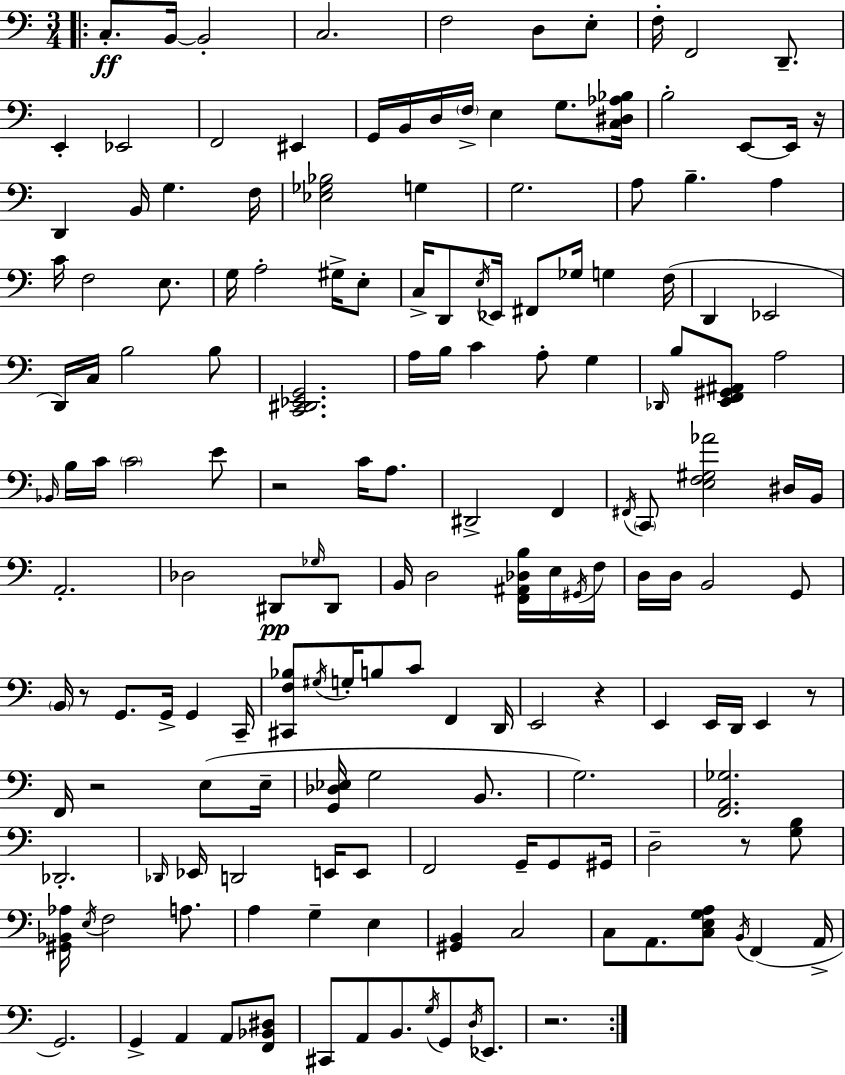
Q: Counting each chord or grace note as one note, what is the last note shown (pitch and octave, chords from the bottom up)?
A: Eb2